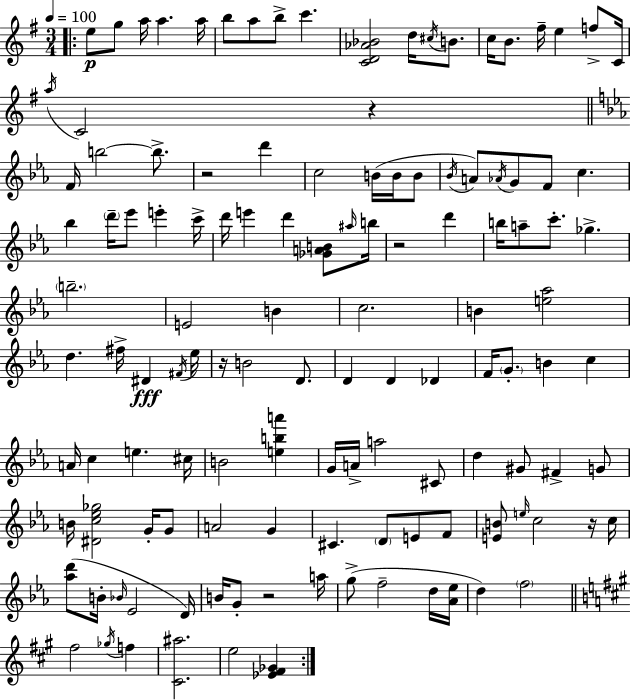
X:1
T:
M:3/4
L:1/8
Q:1/4=100
K:Em
|: !p!e g a/2 a3 a/2 | b a !accent!b c'3 | [CD_A_B]4 d/2 {/^c/2} =B3/2 | c/2 B3/2 !tenuto!f/2 e2 !accent!=f C/2 |
{/a/2} C4 z2 ||
K:Eb
F/2 =b4- !accent!=b3/2 | z4 d'2 | c4 (=B/2 =B/2 =B | {/B/2} =A) {/_A/2} G F c3 |
b2 !tenuto!d'/2 e' .=e'2 !accent!c'/2 | d'/2 =e'2 d'2 [_G=A=B] {^a/2} =b/2 | z4 d'2 | =b/2 !tenuto!=a .c'3/2 !accent!_g3 |
!tenuto!=b6 | =E4 =B2 | c6 | =B2 [=ea]4 |
d3 !accent!^f/2 !fff!^D2 {/^F/2} e/2 | z/2 =B4 D3/2 | D2 D2 _D2 | F/2 .G3/2 =B2 c2 |
=A/2 c2 =e3 ^c/2 | =B4 [=e=b=a']2 | G/2 !accent!=A/2 =a4 ^C | d2 ^G !accent!^F2 =G |
=B/2 [^Dce_g]4 .=G/2 =G | =A4 G2 | ^C3 D =E F | [=E=B] {=e/2} c4 z/2 c/2 |
([ad'] .=B/2 {_B/2} E4 D/2) | =B/2 .G z4 =a/2 | (!accent!g !tenuto!f4 d/2 [Ae]/2 | d2) f4 ||
K:A
f4 {/_g/2} =f2 | [C^a]6 | e4 [_EF_G]2 :|